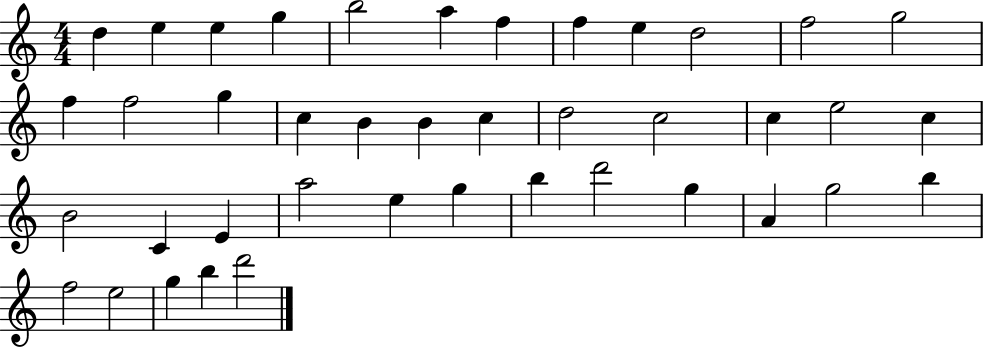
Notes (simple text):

D5/q E5/q E5/q G5/q B5/h A5/q F5/q F5/q E5/q D5/h F5/h G5/h F5/q F5/h G5/q C5/q B4/q B4/q C5/q D5/h C5/h C5/q E5/h C5/q B4/h C4/q E4/q A5/h E5/q G5/q B5/q D6/h G5/q A4/q G5/h B5/q F5/h E5/h G5/q B5/q D6/h